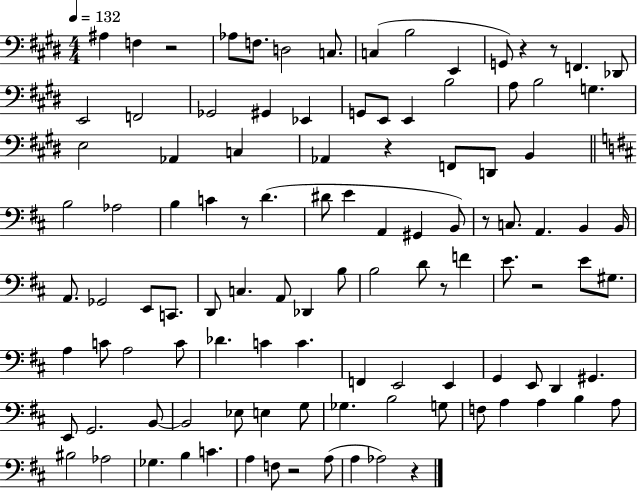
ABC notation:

X:1
T:
M:4/4
L:1/8
Q:1/4=132
K:E clef=bass
^A,2 =F,2 z4 | _A, =F,3/2 =D,4 =C,3/2 | (=C,2 B,4 E,,2 | =G,,) z2 z =F,,3 _D,, |
E,,4 =F,,4 | _G,,4 ^G,,2 _E,,2 | =G,, E,, E,,2 B,4 | A, B,4 =G,3 |
E,4 _A,,2 =C,2 | _A,,2 z2 =F,, =D,, B,,2 ||
K:Bm clef=bass
B,4 _A,4 | B,2 =C2 z (D3 | ^D E2 A,,2 ^G,,2 B,,) | z =C,3/2 A,,3 B,,2 B,,/2 |
A,,3/2 _G,,4 E,, =C,,3/2 | D,, =C,3 A,, _D,,2 B, | B,4 D z =F2 | E3/2 z4 E ^G,3/2 |
A,2 =C A,4 =C | _D3 =C2 =C3 | =F,,2 E,,4 E,,2 | G,,2 E,, D,,2 ^G,,3 |
E,, G,,6 B,,- | B,,4 _E, =E,2 G, | _G,3 B,4 =G, | =F, A,2 A,2 B,2 A, |
^B,4 _A,4 | _G,3 B,2 =C3 | A,2 =F, z4 (A, | A,2 _A,4) z2 |]